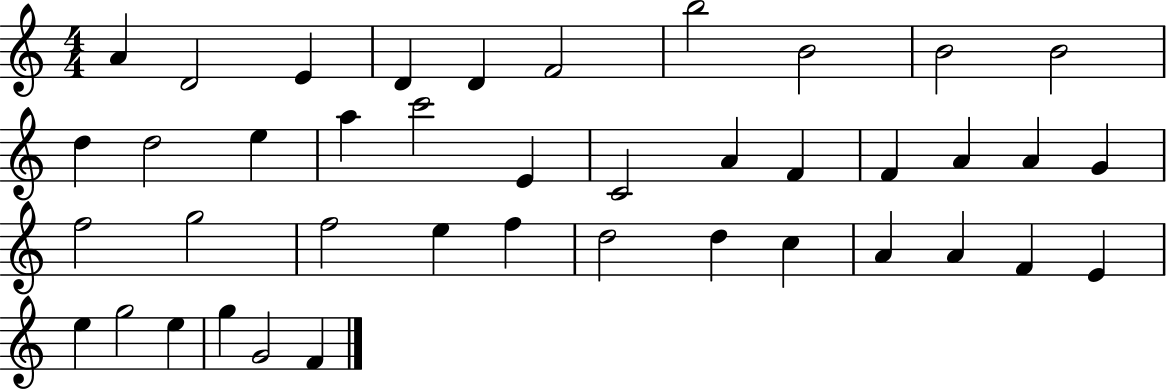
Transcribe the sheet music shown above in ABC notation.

X:1
T:
M:4/4
L:1/8
K:C
A2 D4 E2 | D2 D2 F4 | b4 B4 | B4 B4 |
d2 d4 e2 | a2 c'4 E2 | C4 A2 F2 | F2 A2 A2 G2 |
f4 g4 | f4 e2 f2 | d4 d2 c2 | A2 A2 F2 E2 |
e2 g4 e2 | g2 G4 F2 |]